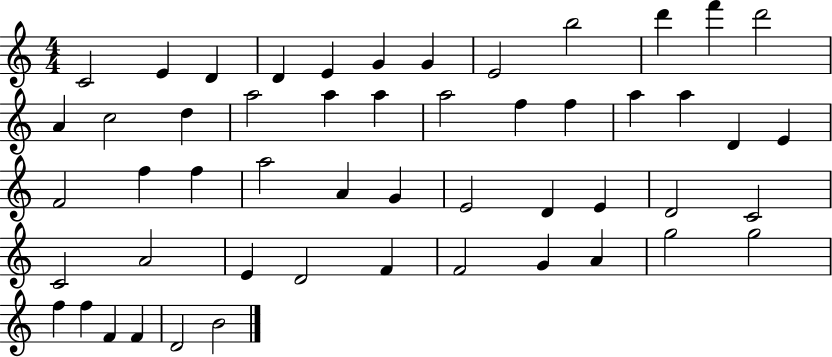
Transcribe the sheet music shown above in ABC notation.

X:1
T:
M:4/4
L:1/8
K:C
C4 E2 D2 | D2 E2 G2 G2 | E4 b4 | d'2 f'2 d'4 |
A2 c4 d2 | a4 a2 a2 | a4 f2 f2 | a2 a2 D2 E2 |
F4 f2 f2 | a4 A2 G2 | E4 D2 E2 | D4 C4 |
C4 A4 | E2 D4 F2 | F4 G2 A2 | g4 g4 |
f2 f2 F2 F2 | D4 B4 |]